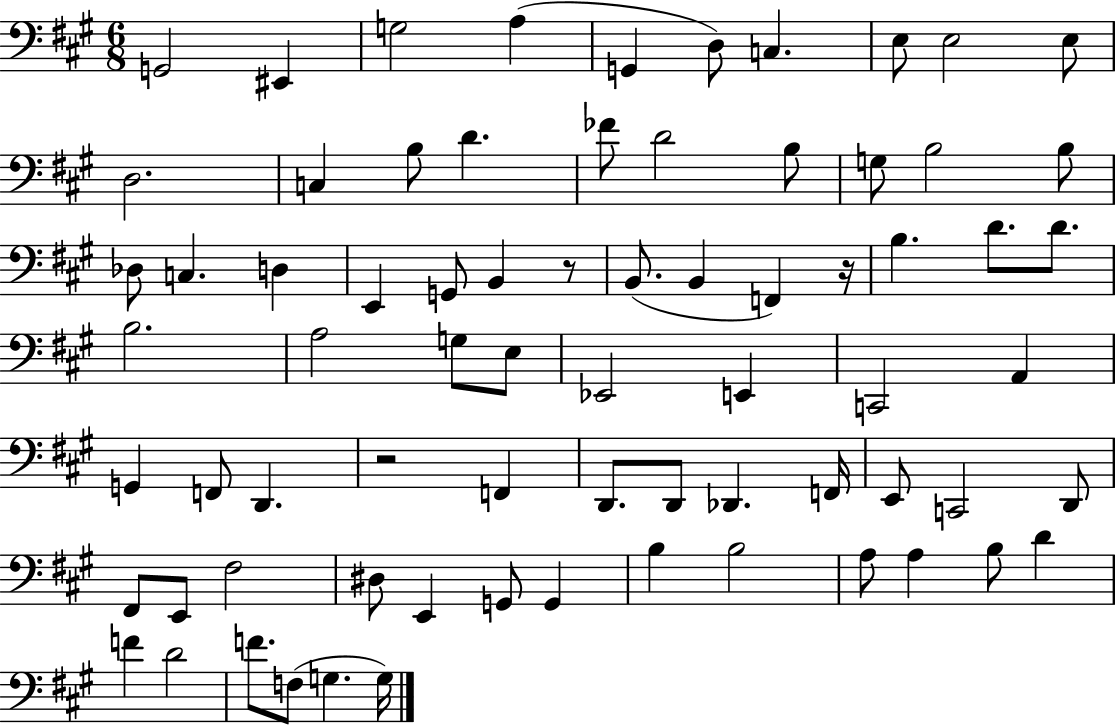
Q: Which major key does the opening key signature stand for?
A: A major